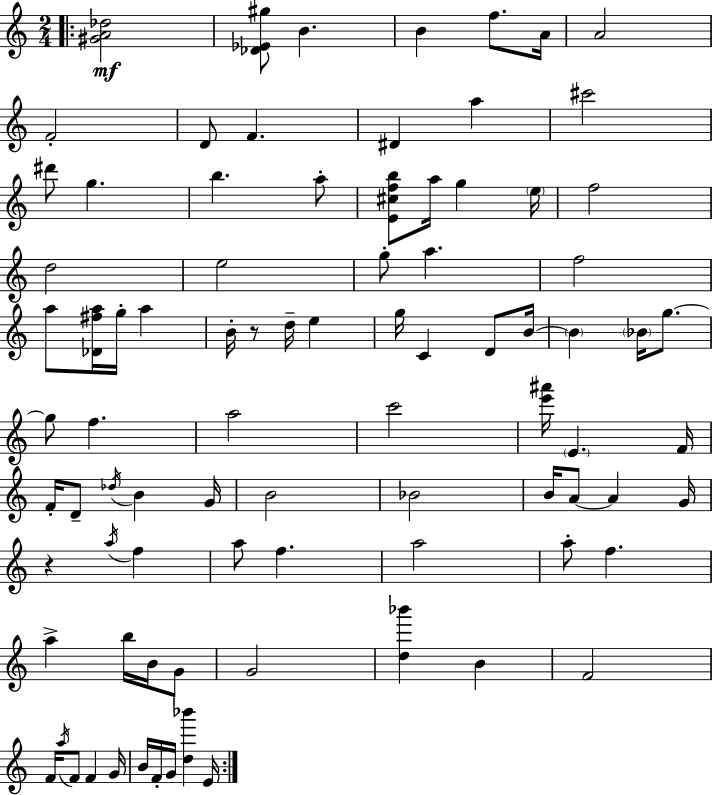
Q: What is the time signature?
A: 2/4